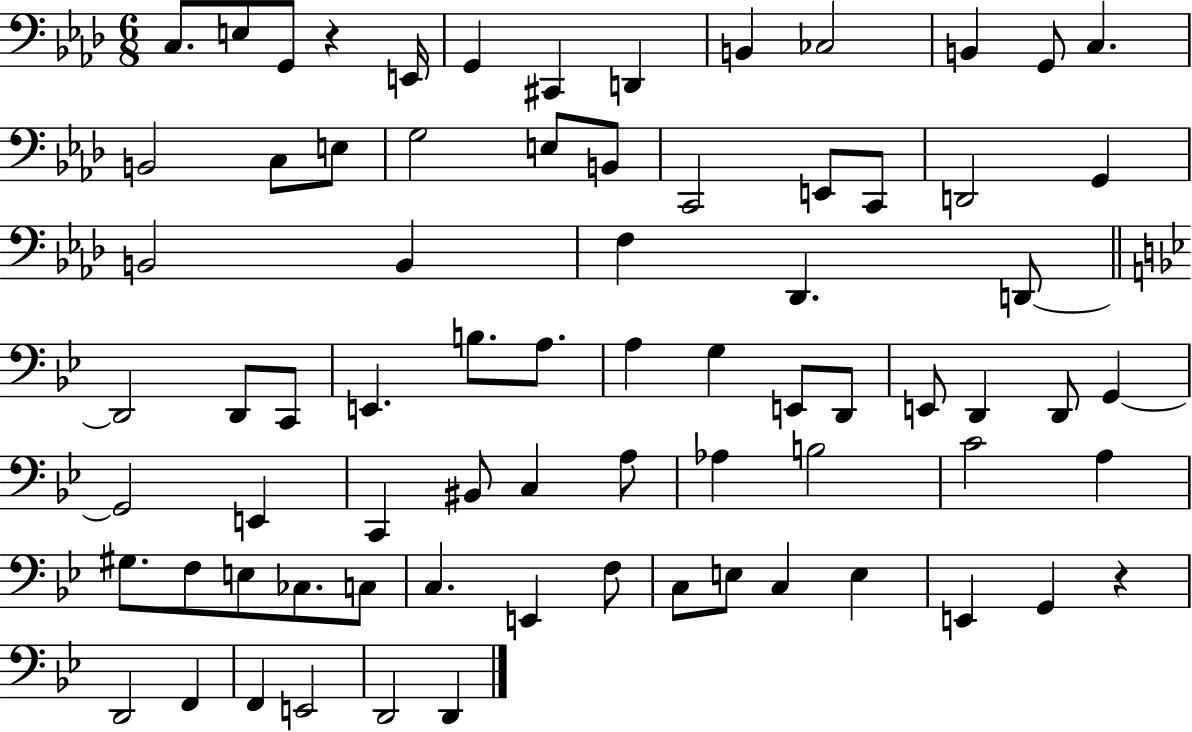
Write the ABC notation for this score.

X:1
T:
M:6/8
L:1/8
K:Ab clef=bass
C,3/2 =E, G,, z2 =E,,/2 | G,,2 ^C,,2 =D,,2 | =B,,2 _C,4 | =B,,2 G,, C,3 |
=B,,4 C, =E, | G,4 =E, =B,, | C,,4 =E,, C,, | =D,,4 G,,2 |
=B,,4 =B,,2 | F,2 D,,3 =D,,- ||
K:Gm clef=bass
D,,4 D,, C,, | =E,,3 =B,3/2 A,3/2 | A,2 G,2 =E,, D,, | =E,, D,,2 D,, G,,2- |
G,,4 =E,,2 | C,,2 ^B,, C,2 A, | _A,2 =B,4 | C4 A,2 |
^G,3/2 F, =E, _C,3/2 =C, | C,3 =E,,2 F, | C, =E, C,2 =E,2 | =E,,2 G,,2 z2 |
D,,4 F,,2 | F,,2 =E,,4 | D,,4 D,,2 |]